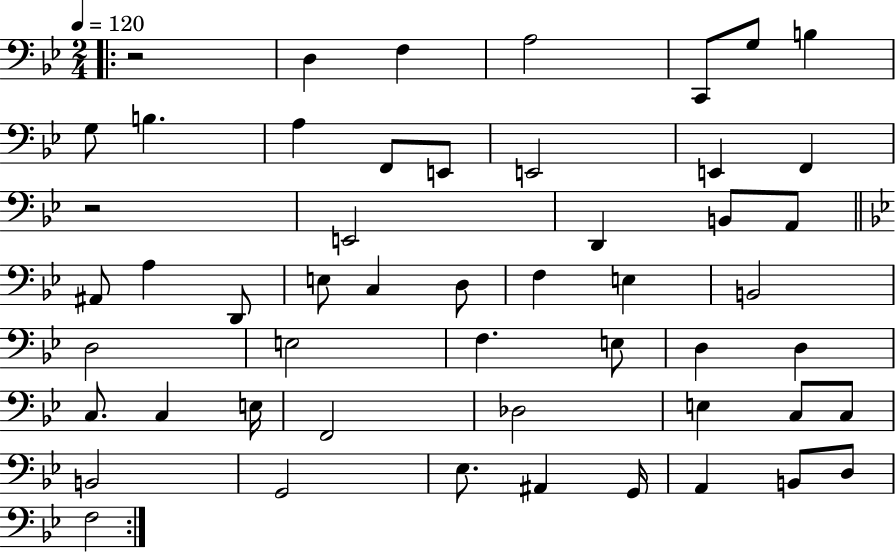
R/h D3/q F3/q A3/h C2/e G3/e B3/q G3/e B3/q. A3/q F2/e E2/e E2/h E2/q F2/q R/h E2/h D2/q B2/e A2/e A#2/e A3/q D2/e E3/e C3/q D3/e F3/q E3/q B2/h D3/h E3/h F3/q. E3/e D3/q D3/q C3/e. C3/q E3/s F2/h Db3/h E3/q C3/e C3/e B2/h G2/h Eb3/e. A#2/q G2/s A2/q B2/e D3/e F3/h